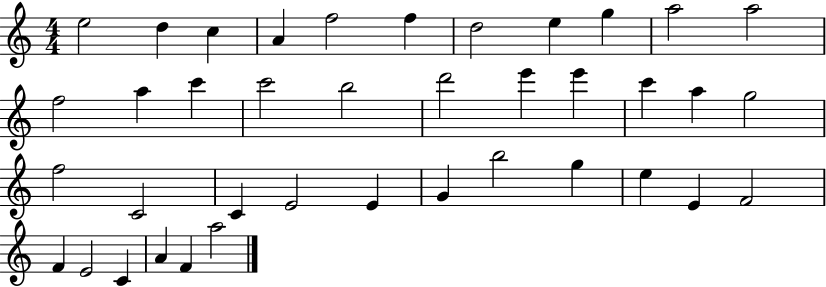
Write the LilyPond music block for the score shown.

{
  \clef treble
  \numericTimeSignature
  \time 4/4
  \key c \major
  e''2 d''4 c''4 | a'4 f''2 f''4 | d''2 e''4 g''4 | a''2 a''2 | \break f''2 a''4 c'''4 | c'''2 b''2 | d'''2 e'''4 e'''4 | c'''4 a''4 g''2 | \break f''2 c'2 | c'4 e'2 e'4 | g'4 b''2 g''4 | e''4 e'4 f'2 | \break f'4 e'2 c'4 | a'4 f'4 a''2 | \bar "|."
}